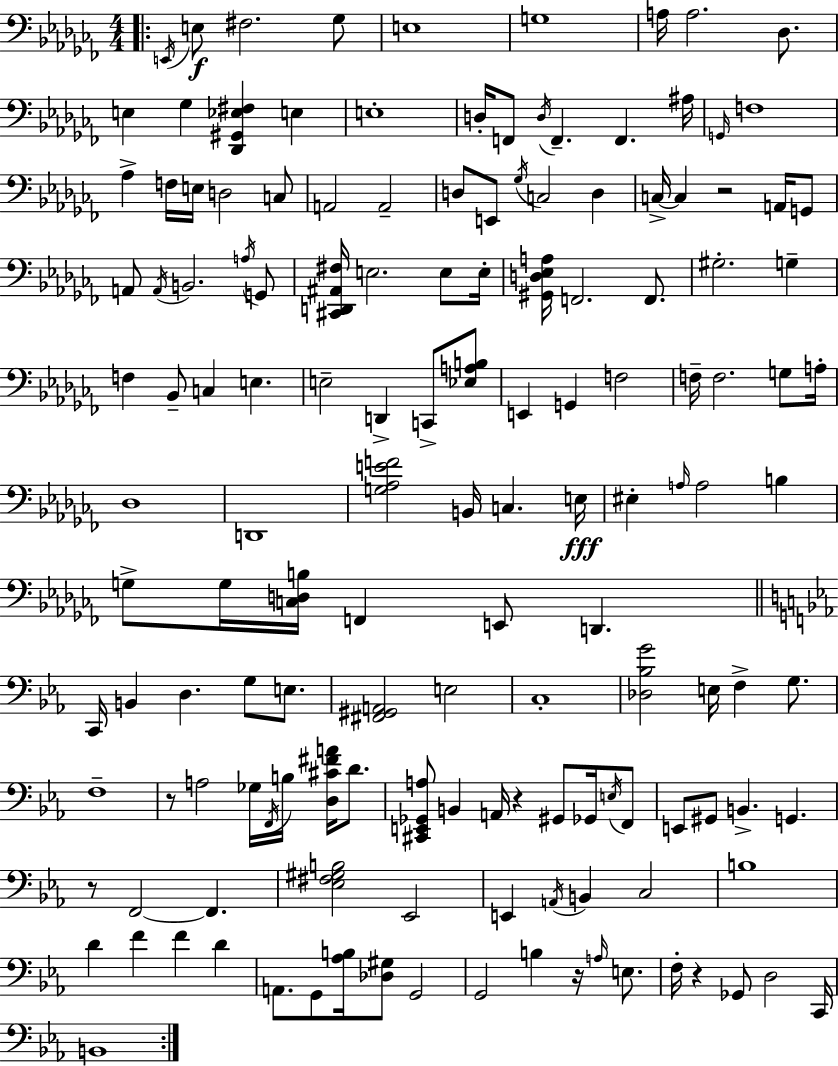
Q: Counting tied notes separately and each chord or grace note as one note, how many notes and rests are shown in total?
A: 146